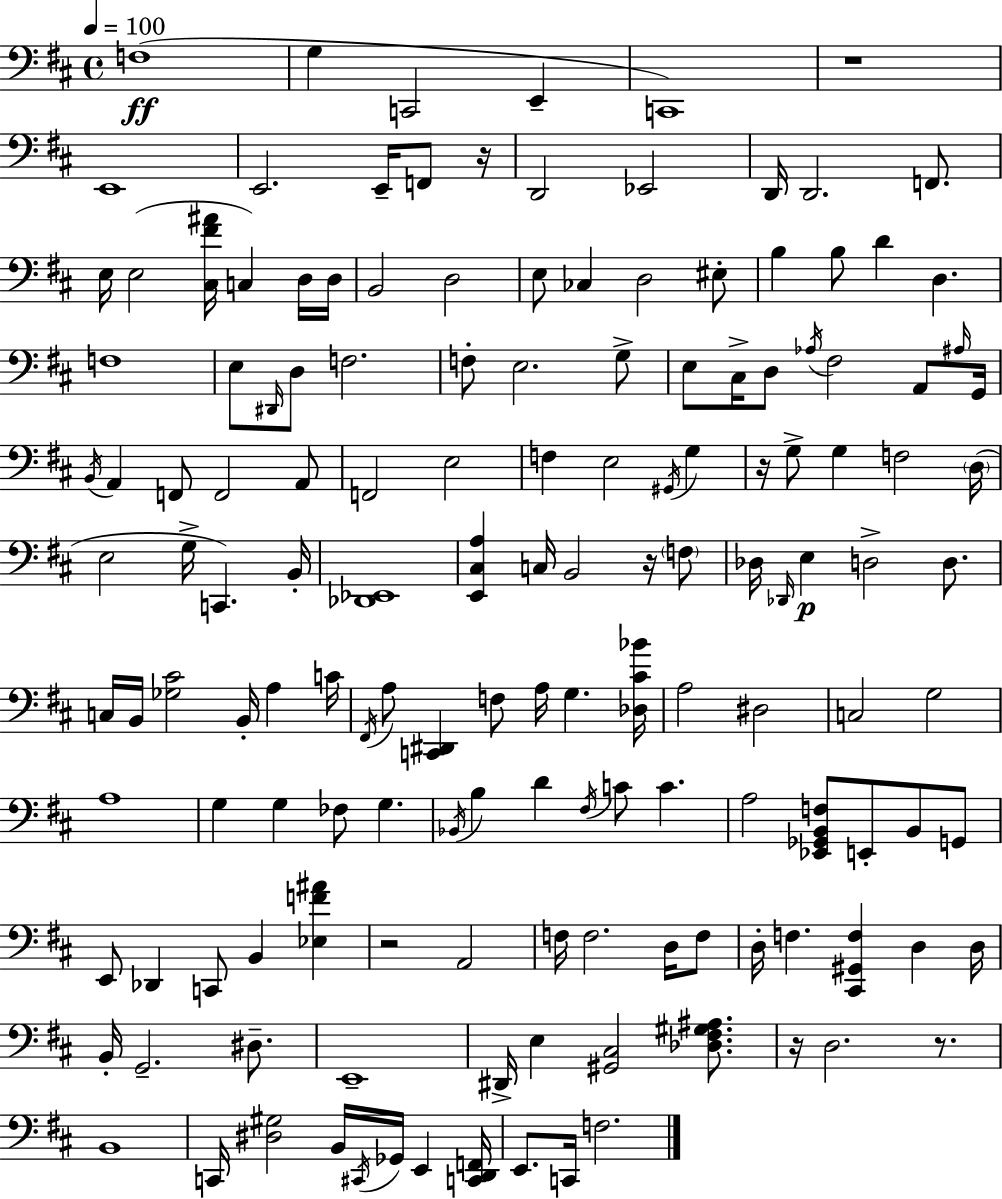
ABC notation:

X:1
T:
M:C
L:1/8
Q:1/4=100
K:D clef=bass
(!ff!=F,8 | G,2 =C,,4 !tenuto!E,,2 | =C,,8) | z8 |
E,,8 | E,,6 !tenuto!E,,/2 =F,, z/2 | D,,4 _E,,4 | D,,/2 D,,6 =F,,3/2 |
E,/2 (E,4 [C,F^A]/2 =C,2) D,/2 D,/2 | B,,4 D,4 | E, _C,2 D,4 .^E, | B,2 B, D2 D,3 |
=F,8 | E, {^D,,/2} =D, =F,6 | .=F, E,6 !accent!G, | E, !accent!C,/2 D, {/_A,/2} F,4 =A,, {^A,/2} G,,/2 |
{/B,,/2} A,,2 =F,, =F,,4 A,, | =F,,4 E,4 | =F,2 E,4 {/^G,,/2} =G,2 | z/2 !accent!G, G,2 =F,4 (D,/2 |
E,4 !accent!G,/2 =C,,3) .B,,/2 | [_D,,_E,,]8 | [E,,C,A,]2 =C,/2 B,,4 z/2 =F, | _D,/2 {_D,,/2} !p!E,2 !accent!=D,4 =D,3/2 |
=C,/2 B,,/2 [_G,^C]4 .B,,/2 A,2 =C/2 | {/F,,/2} A, [=C,,^D,,]2 =F, A,/2 G,3 [_D,^C_B]/2 | A,4 ^D,4 | =C,4 G,4 |
A,8 | G,2 G,2 _F, G,3 | {/_B,,/2} =B,2 D2 {/F,/2} =C =C3 | A,4 [_E,,_G,,B,,=F,] .=E,, B,, =G,, |
E,, _D,,2 =C,, B,,2 [_E,=F^A]2 | z4 A,,4 | =F,/2 =F,6 D,/2 =F, | .D,/2 =F,3 [C,,^G,,=F,]2 D,2 D,/2 |
.B,,/2 !tenuto!G,,6 !tenuto!^D,3/2 | !tenuto!E,,8 | !accent!^D,,/2 E,2 [^G,,C,]4 [_D,F,^G,^A,]3/2 | z/2 D,6 z3/2 |
B,,8 | =C,,/2 [^D,^G,]4 B,,/2 {/^C,,/2} _G,,/2 E,,2 [=C,,=D,,=F,,]/2 | E,,3/2 =C,,/2 =F,6 |]